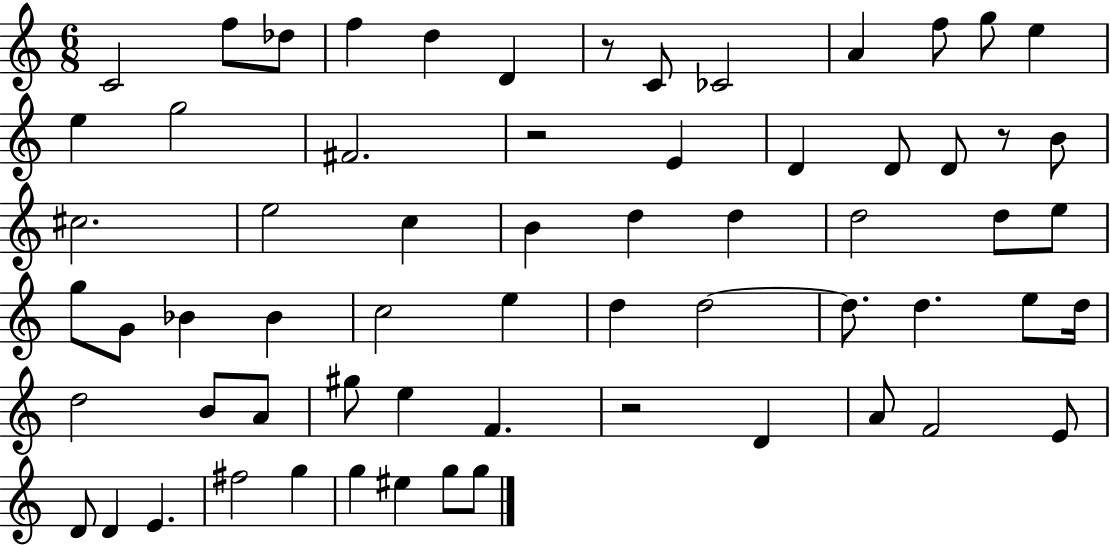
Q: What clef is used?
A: treble